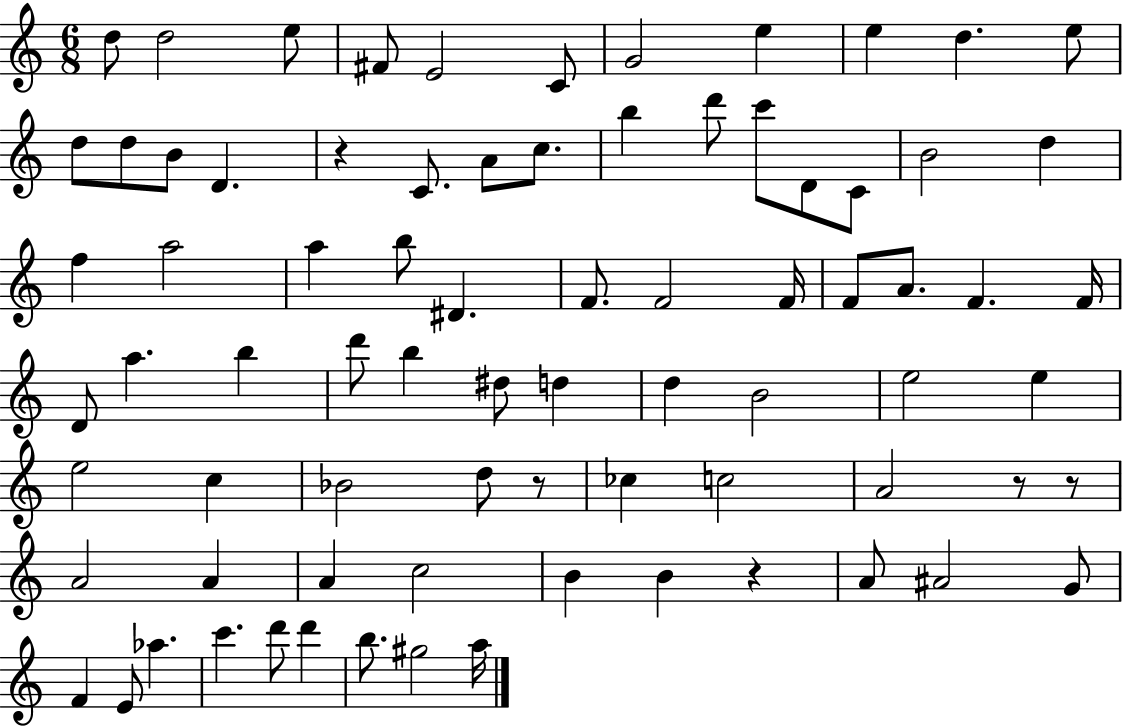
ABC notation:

X:1
T:
M:6/8
L:1/8
K:C
d d4 e | ^F E4 C | G4 e2 | e2 d3 e |
d d B D3 | z2 C3/2 A c3/2 | b2 d' c' D C | B4 d2 |
f2 a4 | a2 b ^D3 | F3/2 F4 F/2 | F A3/2 F3 F/2 |
D a3 b2 | d' b2 ^d =d2 | d2 B4 | e4 e2 |
e4 c2 | _B4 d z | _c2 =c4 | A4 z z |
A4 A2 | A2 c4 | B2 B2 z2 | A ^A4 G |
F2 E _a3 | c'3 d' d'2 | b3/2 ^g4 a/2 |]